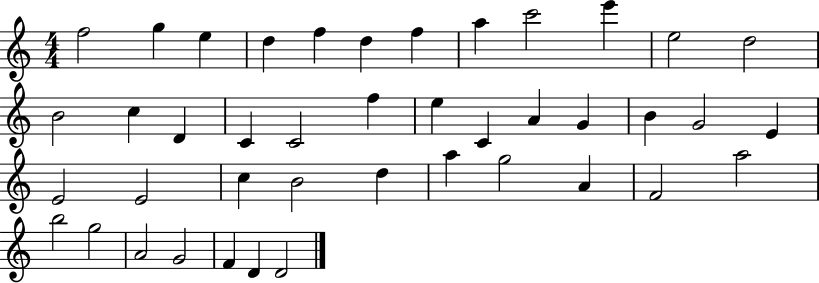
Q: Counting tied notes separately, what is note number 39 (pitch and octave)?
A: G4